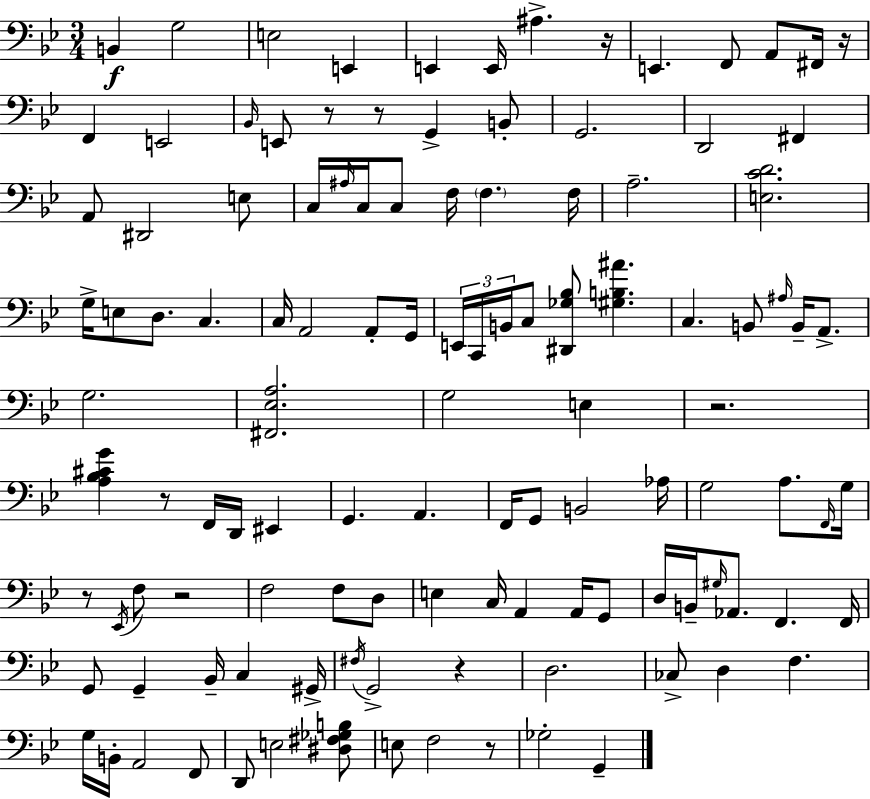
{
  \clef bass
  \numericTimeSignature
  \time 3/4
  \key bes \major
  b,4\f g2 | e2 e,4 | e,4 e,16 ais4.-> r16 | e,4. f,8 a,8 fis,16 r16 | \break f,4 e,2 | \grace { bes,16 } e,8 r8 r8 g,4-> b,8-. | g,2. | d,2 fis,4 | \break a,8 dis,2 e8 | c16 \grace { ais16 } c16 c8 f16 \parenthesize f4. f16 | a2.-- | <e c' d'>2. | \break g16-> e8 d8. c4. | c16 a,2 a,8-. g,16 | \tuplet 3/2 { e,16 c,16 b,16 } c8 <dis, ges bes>8 <gis b ais'>4. | c4. b,8 \grace { ais16 } b,16-- a,8.-> | \break g2. | <fis, ees a>2. | g2 e4 | r2. | \break <a bes cis' g'>4 r8 f,16 d,16 eis,4 | g,4. a,4. | f,16 g,8 b,2 aes16 | g2 a8. \grace { f,16 } g16 | \break r8 \acciaccatura { ees,16 } f8 r2 | f2 f8 d8 | e4 c16 a,4 a,16 g,8 | d16 b,16-- \grace { gis16 } aes,8. f,4. f,16 | \break g,8 g,4-- bes,16-- c4 gis,16-> | \acciaccatura { fis16 } g,2-> r4 | d2. | ces8-> d4 f4. | \break g16 b,16-. a,2 f,8 | d,8 e2 <dis fis ges b>8 | e8 f2 r8 | ges2-. g,4-- | \break \bar "|."
}